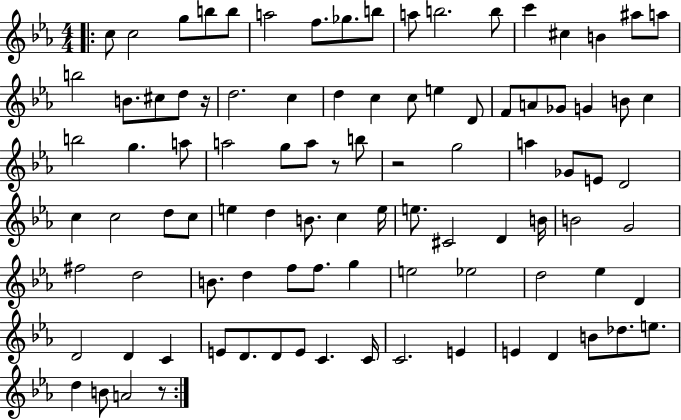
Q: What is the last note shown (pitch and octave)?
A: A4